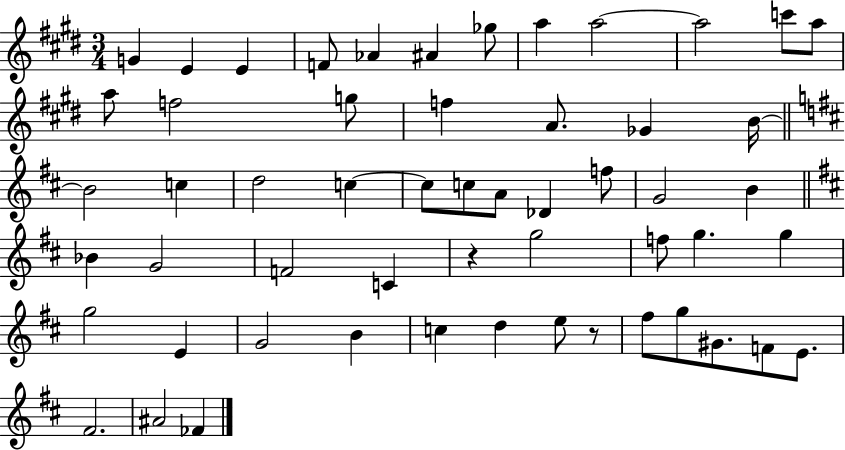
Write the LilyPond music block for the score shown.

{
  \clef treble
  \numericTimeSignature
  \time 3/4
  \key e \major
  g'4 e'4 e'4 | f'8 aes'4 ais'4 ges''8 | a''4 a''2~ | a''2 c'''8 a''8 | \break a''8 f''2 g''8 | f''4 a'8. ges'4 b'16~ | \bar "||" \break \key d \major b'2 c''4 | d''2 c''4~ | c''8 c''8 a'8 des'4 f''8 | g'2 b'4 | \break \bar "||" \break \key d \major bes'4 g'2 | f'2 c'4 | r4 g''2 | f''8 g''4. g''4 | \break g''2 e'4 | g'2 b'4 | c''4 d''4 e''8 r8 | fis''8 g''8 gis'8. f'8 e'8. | \break fis'2. | ais'2 fes'4 | \bar "|."
}